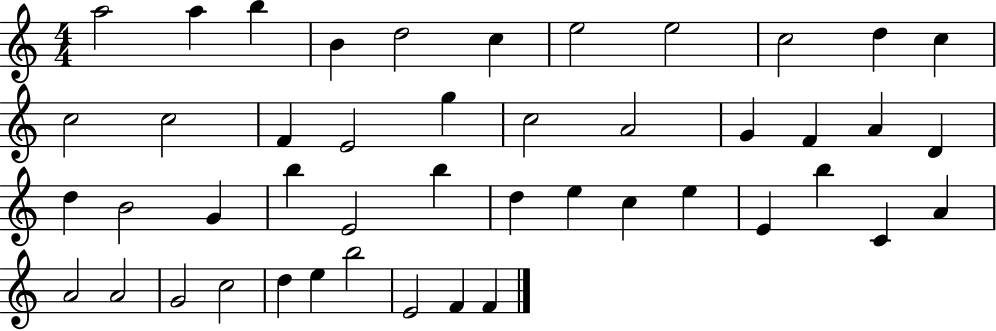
{
  \clef treble
  \numericTimeSignature
  \time 4/4
  \key c \major
  a''2 a''4 b''4 | b'4 d''2 c''4 | e''2 e''2 | c''2 d''4 c''4 | \break c''2 c''2 | f'4 e'2 g''4 | c''2 a'2 | g'4 f'4 a'4 d'4 | \break d''4 b'2 g'4 | b''4 e'2 b''4 | d''4 e''4 c''4 e''4 | e'4 b''4 c'4 a'4 | \break a'2 a'2 | g'2 c''2 | d''4 e''4 b''2 | e'2 f'4 f'4 | \break \bar "|."
}